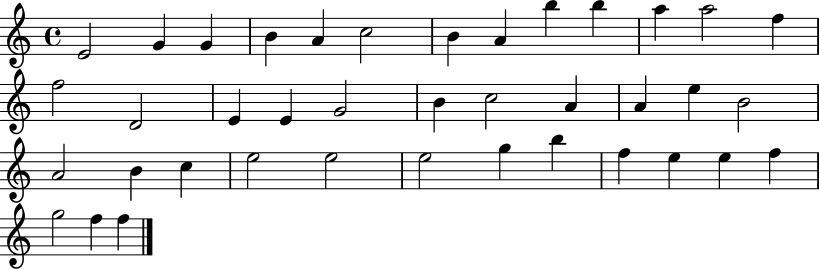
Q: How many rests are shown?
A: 0